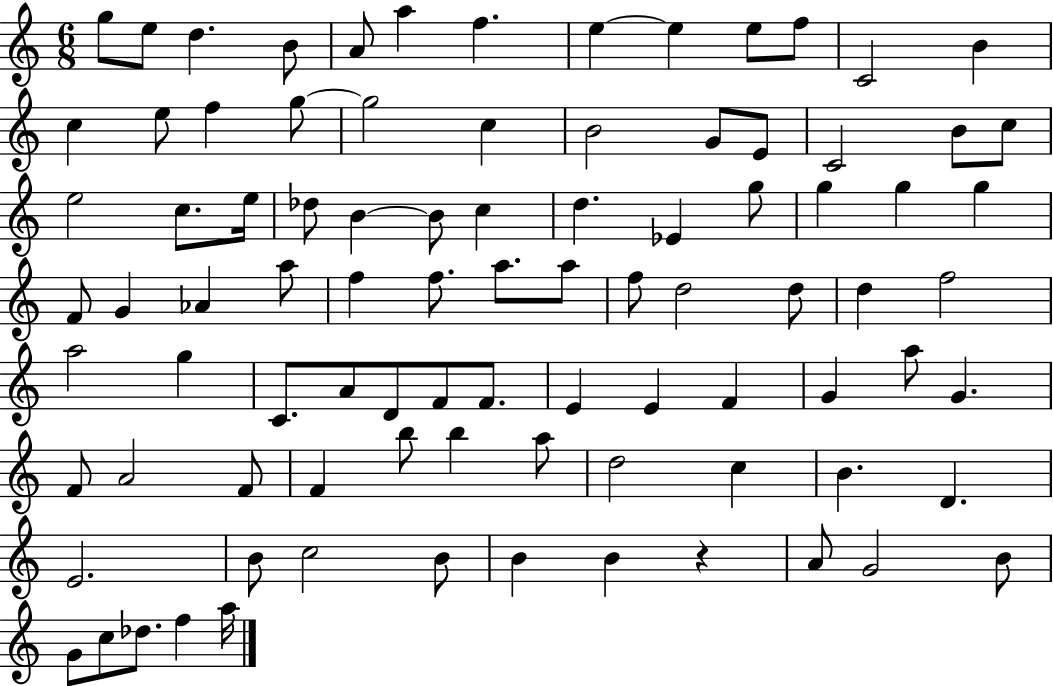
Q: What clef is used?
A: treble